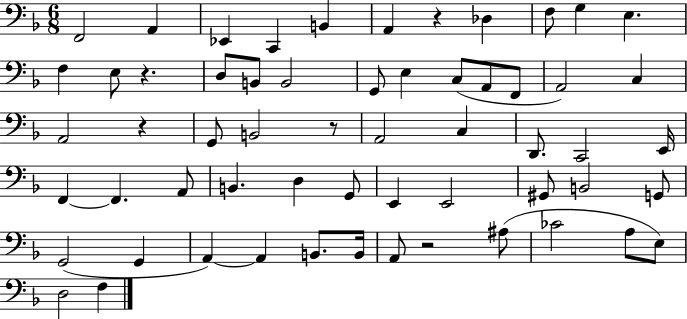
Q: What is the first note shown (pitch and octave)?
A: F2